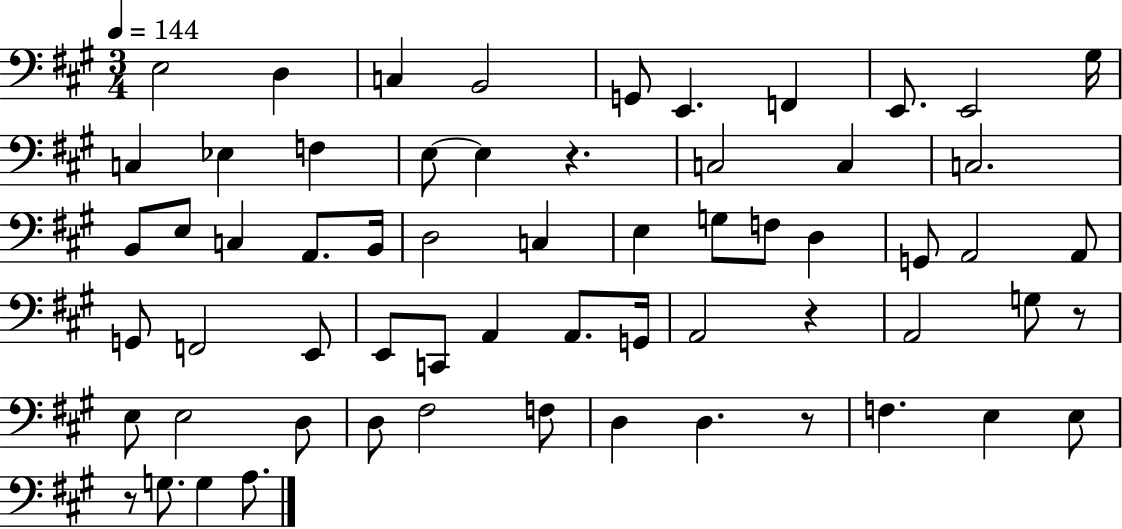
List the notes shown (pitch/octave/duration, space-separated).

E3/h D3/q C3/q B2/h G2/e E2/q. F2/q E2/e. E2/h G#3/s C3/q Eb3/q F3/q E3/e E3/q R/q. C3/h C3/q C3/h. B2/e E3/e C3/q A2/e. B2/s D3/h C3/q E3/q G3/e F3/e D3/q G2/e A2/h A2/e G2/e F2/h E2/e E2/e C2/e A2/q A2/e. G2/s A2/h R/q A2/h G3/e R/e E3/e E3/h D3/e D3/e F#3/h F3/e D3/q D3/q. R/e F3/q. E3/q E3/e R/e G3/e. G3/q A3/e.